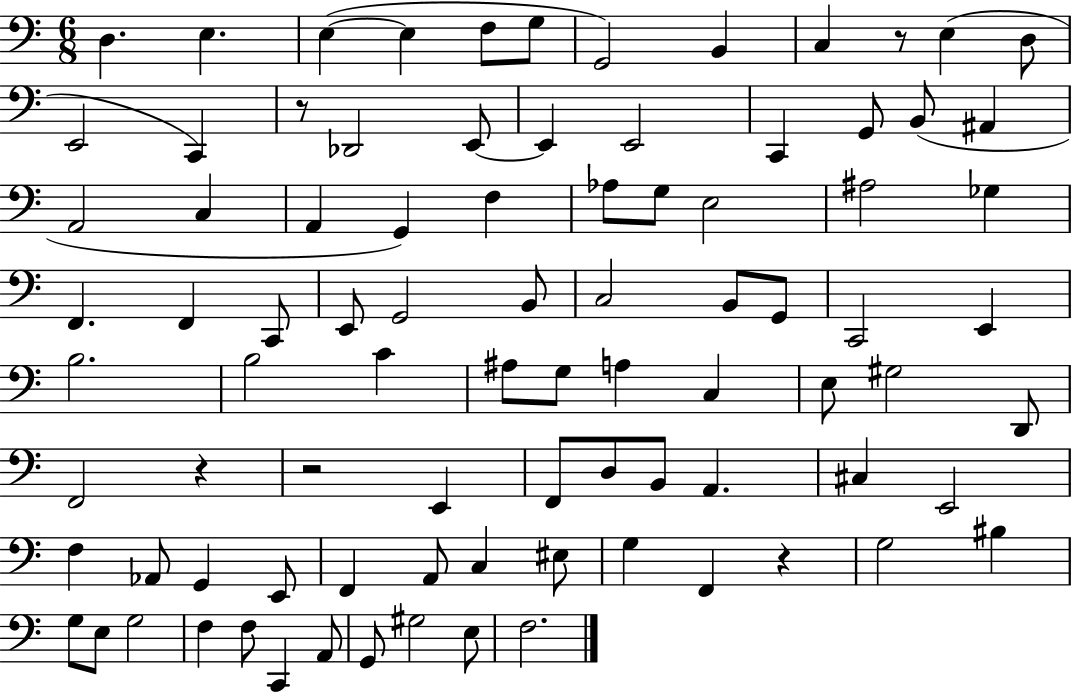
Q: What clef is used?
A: bass